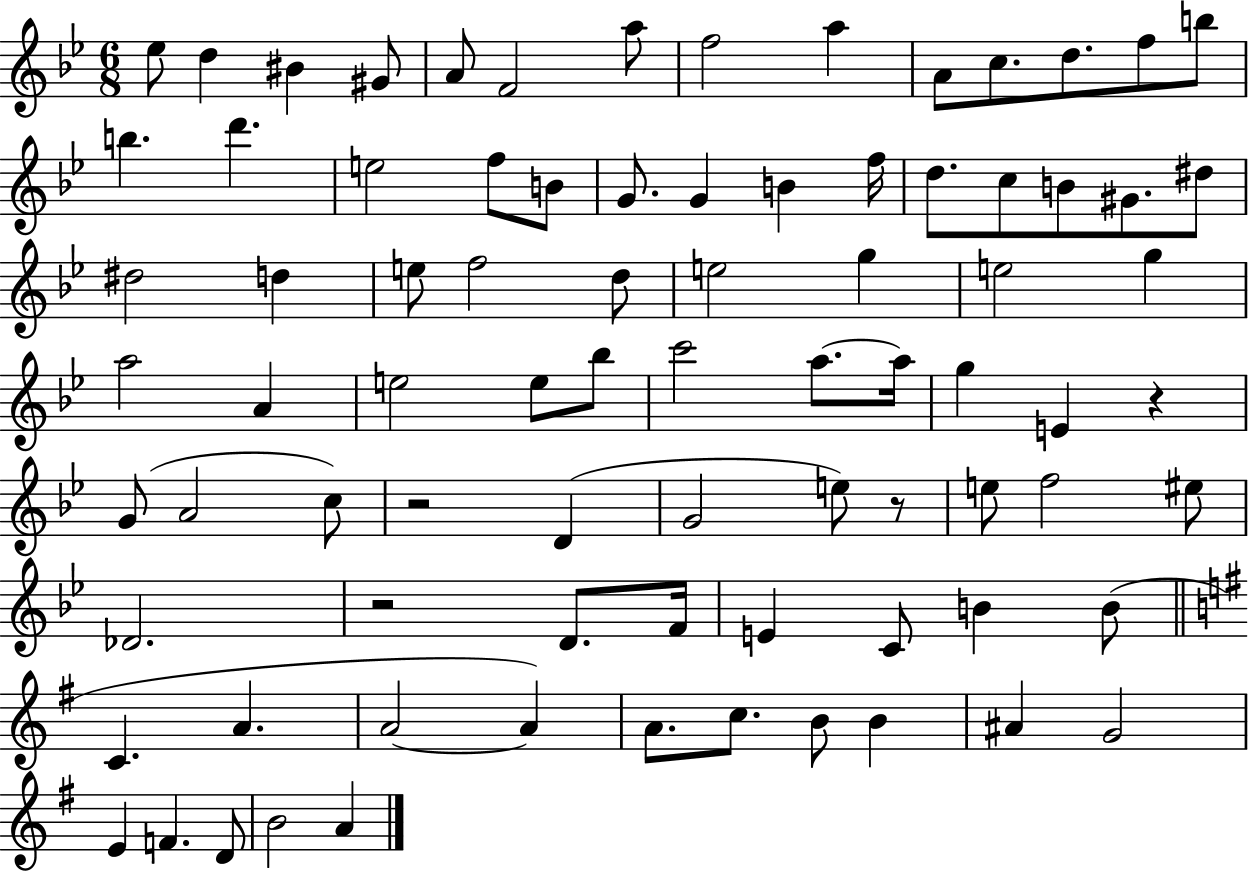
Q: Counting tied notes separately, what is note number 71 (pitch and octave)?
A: B4